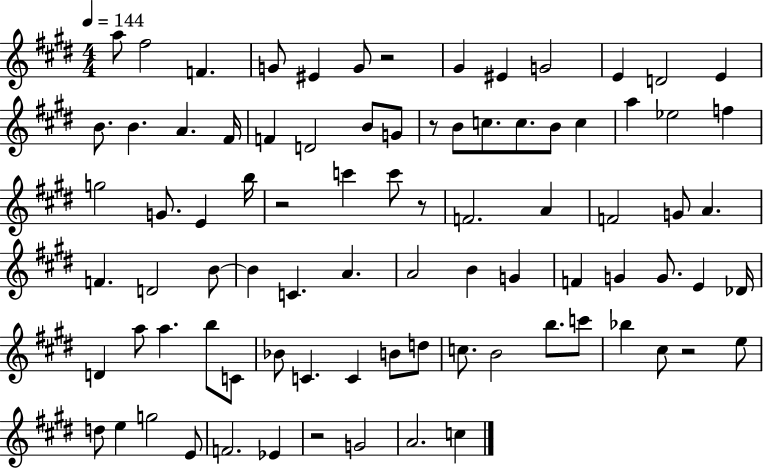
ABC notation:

X:1
T:
M:4/4
L:1/8
Q:1/4=144
K:E
a f4 =F3 | =G ^E2 =G z4 | G2 ^E2 =G4 | E2 =D4 E2 |
B3/2 B3 A3 F/2 | =F2 =D4 B =G | z B =c3/2 =c3/2 B =c2 | a2 _e4 =f2 |
=g4 =G3/2 E2 b/2 | z4 =c'2 =c' z | =F6 A2 | =F4 =G A3 |
=F3 =D4 B- | B2 =C3 A3 | A4 B2 =G2 | =F2 =G2 =G3/2 E2 _D/2 |
=D2 a a3 b =C | _B =C3 =C2 =B =d | =c3/2 B4 b3/2 =c' | _b2 c z4 e |
=d e2 =g4 E | =F6 _E2 | z4 =G4 | A6 =c2 |]